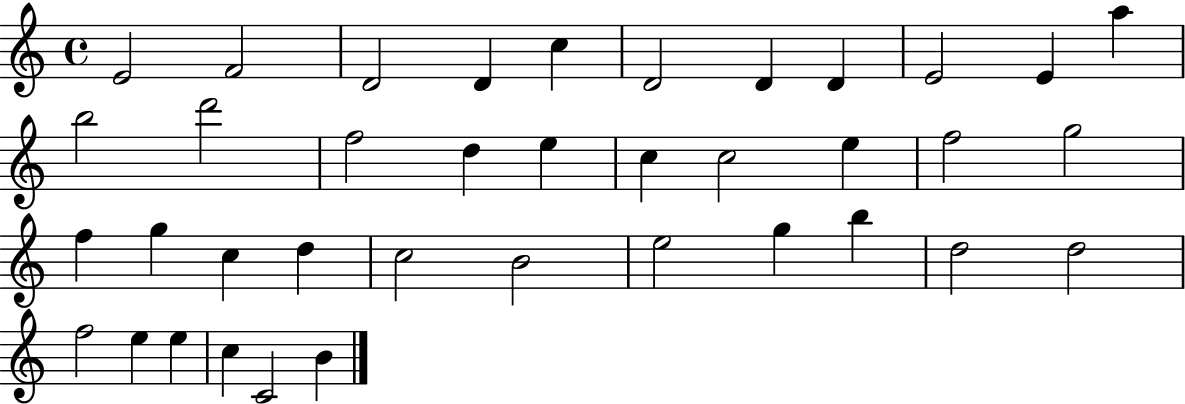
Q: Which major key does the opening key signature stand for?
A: C major